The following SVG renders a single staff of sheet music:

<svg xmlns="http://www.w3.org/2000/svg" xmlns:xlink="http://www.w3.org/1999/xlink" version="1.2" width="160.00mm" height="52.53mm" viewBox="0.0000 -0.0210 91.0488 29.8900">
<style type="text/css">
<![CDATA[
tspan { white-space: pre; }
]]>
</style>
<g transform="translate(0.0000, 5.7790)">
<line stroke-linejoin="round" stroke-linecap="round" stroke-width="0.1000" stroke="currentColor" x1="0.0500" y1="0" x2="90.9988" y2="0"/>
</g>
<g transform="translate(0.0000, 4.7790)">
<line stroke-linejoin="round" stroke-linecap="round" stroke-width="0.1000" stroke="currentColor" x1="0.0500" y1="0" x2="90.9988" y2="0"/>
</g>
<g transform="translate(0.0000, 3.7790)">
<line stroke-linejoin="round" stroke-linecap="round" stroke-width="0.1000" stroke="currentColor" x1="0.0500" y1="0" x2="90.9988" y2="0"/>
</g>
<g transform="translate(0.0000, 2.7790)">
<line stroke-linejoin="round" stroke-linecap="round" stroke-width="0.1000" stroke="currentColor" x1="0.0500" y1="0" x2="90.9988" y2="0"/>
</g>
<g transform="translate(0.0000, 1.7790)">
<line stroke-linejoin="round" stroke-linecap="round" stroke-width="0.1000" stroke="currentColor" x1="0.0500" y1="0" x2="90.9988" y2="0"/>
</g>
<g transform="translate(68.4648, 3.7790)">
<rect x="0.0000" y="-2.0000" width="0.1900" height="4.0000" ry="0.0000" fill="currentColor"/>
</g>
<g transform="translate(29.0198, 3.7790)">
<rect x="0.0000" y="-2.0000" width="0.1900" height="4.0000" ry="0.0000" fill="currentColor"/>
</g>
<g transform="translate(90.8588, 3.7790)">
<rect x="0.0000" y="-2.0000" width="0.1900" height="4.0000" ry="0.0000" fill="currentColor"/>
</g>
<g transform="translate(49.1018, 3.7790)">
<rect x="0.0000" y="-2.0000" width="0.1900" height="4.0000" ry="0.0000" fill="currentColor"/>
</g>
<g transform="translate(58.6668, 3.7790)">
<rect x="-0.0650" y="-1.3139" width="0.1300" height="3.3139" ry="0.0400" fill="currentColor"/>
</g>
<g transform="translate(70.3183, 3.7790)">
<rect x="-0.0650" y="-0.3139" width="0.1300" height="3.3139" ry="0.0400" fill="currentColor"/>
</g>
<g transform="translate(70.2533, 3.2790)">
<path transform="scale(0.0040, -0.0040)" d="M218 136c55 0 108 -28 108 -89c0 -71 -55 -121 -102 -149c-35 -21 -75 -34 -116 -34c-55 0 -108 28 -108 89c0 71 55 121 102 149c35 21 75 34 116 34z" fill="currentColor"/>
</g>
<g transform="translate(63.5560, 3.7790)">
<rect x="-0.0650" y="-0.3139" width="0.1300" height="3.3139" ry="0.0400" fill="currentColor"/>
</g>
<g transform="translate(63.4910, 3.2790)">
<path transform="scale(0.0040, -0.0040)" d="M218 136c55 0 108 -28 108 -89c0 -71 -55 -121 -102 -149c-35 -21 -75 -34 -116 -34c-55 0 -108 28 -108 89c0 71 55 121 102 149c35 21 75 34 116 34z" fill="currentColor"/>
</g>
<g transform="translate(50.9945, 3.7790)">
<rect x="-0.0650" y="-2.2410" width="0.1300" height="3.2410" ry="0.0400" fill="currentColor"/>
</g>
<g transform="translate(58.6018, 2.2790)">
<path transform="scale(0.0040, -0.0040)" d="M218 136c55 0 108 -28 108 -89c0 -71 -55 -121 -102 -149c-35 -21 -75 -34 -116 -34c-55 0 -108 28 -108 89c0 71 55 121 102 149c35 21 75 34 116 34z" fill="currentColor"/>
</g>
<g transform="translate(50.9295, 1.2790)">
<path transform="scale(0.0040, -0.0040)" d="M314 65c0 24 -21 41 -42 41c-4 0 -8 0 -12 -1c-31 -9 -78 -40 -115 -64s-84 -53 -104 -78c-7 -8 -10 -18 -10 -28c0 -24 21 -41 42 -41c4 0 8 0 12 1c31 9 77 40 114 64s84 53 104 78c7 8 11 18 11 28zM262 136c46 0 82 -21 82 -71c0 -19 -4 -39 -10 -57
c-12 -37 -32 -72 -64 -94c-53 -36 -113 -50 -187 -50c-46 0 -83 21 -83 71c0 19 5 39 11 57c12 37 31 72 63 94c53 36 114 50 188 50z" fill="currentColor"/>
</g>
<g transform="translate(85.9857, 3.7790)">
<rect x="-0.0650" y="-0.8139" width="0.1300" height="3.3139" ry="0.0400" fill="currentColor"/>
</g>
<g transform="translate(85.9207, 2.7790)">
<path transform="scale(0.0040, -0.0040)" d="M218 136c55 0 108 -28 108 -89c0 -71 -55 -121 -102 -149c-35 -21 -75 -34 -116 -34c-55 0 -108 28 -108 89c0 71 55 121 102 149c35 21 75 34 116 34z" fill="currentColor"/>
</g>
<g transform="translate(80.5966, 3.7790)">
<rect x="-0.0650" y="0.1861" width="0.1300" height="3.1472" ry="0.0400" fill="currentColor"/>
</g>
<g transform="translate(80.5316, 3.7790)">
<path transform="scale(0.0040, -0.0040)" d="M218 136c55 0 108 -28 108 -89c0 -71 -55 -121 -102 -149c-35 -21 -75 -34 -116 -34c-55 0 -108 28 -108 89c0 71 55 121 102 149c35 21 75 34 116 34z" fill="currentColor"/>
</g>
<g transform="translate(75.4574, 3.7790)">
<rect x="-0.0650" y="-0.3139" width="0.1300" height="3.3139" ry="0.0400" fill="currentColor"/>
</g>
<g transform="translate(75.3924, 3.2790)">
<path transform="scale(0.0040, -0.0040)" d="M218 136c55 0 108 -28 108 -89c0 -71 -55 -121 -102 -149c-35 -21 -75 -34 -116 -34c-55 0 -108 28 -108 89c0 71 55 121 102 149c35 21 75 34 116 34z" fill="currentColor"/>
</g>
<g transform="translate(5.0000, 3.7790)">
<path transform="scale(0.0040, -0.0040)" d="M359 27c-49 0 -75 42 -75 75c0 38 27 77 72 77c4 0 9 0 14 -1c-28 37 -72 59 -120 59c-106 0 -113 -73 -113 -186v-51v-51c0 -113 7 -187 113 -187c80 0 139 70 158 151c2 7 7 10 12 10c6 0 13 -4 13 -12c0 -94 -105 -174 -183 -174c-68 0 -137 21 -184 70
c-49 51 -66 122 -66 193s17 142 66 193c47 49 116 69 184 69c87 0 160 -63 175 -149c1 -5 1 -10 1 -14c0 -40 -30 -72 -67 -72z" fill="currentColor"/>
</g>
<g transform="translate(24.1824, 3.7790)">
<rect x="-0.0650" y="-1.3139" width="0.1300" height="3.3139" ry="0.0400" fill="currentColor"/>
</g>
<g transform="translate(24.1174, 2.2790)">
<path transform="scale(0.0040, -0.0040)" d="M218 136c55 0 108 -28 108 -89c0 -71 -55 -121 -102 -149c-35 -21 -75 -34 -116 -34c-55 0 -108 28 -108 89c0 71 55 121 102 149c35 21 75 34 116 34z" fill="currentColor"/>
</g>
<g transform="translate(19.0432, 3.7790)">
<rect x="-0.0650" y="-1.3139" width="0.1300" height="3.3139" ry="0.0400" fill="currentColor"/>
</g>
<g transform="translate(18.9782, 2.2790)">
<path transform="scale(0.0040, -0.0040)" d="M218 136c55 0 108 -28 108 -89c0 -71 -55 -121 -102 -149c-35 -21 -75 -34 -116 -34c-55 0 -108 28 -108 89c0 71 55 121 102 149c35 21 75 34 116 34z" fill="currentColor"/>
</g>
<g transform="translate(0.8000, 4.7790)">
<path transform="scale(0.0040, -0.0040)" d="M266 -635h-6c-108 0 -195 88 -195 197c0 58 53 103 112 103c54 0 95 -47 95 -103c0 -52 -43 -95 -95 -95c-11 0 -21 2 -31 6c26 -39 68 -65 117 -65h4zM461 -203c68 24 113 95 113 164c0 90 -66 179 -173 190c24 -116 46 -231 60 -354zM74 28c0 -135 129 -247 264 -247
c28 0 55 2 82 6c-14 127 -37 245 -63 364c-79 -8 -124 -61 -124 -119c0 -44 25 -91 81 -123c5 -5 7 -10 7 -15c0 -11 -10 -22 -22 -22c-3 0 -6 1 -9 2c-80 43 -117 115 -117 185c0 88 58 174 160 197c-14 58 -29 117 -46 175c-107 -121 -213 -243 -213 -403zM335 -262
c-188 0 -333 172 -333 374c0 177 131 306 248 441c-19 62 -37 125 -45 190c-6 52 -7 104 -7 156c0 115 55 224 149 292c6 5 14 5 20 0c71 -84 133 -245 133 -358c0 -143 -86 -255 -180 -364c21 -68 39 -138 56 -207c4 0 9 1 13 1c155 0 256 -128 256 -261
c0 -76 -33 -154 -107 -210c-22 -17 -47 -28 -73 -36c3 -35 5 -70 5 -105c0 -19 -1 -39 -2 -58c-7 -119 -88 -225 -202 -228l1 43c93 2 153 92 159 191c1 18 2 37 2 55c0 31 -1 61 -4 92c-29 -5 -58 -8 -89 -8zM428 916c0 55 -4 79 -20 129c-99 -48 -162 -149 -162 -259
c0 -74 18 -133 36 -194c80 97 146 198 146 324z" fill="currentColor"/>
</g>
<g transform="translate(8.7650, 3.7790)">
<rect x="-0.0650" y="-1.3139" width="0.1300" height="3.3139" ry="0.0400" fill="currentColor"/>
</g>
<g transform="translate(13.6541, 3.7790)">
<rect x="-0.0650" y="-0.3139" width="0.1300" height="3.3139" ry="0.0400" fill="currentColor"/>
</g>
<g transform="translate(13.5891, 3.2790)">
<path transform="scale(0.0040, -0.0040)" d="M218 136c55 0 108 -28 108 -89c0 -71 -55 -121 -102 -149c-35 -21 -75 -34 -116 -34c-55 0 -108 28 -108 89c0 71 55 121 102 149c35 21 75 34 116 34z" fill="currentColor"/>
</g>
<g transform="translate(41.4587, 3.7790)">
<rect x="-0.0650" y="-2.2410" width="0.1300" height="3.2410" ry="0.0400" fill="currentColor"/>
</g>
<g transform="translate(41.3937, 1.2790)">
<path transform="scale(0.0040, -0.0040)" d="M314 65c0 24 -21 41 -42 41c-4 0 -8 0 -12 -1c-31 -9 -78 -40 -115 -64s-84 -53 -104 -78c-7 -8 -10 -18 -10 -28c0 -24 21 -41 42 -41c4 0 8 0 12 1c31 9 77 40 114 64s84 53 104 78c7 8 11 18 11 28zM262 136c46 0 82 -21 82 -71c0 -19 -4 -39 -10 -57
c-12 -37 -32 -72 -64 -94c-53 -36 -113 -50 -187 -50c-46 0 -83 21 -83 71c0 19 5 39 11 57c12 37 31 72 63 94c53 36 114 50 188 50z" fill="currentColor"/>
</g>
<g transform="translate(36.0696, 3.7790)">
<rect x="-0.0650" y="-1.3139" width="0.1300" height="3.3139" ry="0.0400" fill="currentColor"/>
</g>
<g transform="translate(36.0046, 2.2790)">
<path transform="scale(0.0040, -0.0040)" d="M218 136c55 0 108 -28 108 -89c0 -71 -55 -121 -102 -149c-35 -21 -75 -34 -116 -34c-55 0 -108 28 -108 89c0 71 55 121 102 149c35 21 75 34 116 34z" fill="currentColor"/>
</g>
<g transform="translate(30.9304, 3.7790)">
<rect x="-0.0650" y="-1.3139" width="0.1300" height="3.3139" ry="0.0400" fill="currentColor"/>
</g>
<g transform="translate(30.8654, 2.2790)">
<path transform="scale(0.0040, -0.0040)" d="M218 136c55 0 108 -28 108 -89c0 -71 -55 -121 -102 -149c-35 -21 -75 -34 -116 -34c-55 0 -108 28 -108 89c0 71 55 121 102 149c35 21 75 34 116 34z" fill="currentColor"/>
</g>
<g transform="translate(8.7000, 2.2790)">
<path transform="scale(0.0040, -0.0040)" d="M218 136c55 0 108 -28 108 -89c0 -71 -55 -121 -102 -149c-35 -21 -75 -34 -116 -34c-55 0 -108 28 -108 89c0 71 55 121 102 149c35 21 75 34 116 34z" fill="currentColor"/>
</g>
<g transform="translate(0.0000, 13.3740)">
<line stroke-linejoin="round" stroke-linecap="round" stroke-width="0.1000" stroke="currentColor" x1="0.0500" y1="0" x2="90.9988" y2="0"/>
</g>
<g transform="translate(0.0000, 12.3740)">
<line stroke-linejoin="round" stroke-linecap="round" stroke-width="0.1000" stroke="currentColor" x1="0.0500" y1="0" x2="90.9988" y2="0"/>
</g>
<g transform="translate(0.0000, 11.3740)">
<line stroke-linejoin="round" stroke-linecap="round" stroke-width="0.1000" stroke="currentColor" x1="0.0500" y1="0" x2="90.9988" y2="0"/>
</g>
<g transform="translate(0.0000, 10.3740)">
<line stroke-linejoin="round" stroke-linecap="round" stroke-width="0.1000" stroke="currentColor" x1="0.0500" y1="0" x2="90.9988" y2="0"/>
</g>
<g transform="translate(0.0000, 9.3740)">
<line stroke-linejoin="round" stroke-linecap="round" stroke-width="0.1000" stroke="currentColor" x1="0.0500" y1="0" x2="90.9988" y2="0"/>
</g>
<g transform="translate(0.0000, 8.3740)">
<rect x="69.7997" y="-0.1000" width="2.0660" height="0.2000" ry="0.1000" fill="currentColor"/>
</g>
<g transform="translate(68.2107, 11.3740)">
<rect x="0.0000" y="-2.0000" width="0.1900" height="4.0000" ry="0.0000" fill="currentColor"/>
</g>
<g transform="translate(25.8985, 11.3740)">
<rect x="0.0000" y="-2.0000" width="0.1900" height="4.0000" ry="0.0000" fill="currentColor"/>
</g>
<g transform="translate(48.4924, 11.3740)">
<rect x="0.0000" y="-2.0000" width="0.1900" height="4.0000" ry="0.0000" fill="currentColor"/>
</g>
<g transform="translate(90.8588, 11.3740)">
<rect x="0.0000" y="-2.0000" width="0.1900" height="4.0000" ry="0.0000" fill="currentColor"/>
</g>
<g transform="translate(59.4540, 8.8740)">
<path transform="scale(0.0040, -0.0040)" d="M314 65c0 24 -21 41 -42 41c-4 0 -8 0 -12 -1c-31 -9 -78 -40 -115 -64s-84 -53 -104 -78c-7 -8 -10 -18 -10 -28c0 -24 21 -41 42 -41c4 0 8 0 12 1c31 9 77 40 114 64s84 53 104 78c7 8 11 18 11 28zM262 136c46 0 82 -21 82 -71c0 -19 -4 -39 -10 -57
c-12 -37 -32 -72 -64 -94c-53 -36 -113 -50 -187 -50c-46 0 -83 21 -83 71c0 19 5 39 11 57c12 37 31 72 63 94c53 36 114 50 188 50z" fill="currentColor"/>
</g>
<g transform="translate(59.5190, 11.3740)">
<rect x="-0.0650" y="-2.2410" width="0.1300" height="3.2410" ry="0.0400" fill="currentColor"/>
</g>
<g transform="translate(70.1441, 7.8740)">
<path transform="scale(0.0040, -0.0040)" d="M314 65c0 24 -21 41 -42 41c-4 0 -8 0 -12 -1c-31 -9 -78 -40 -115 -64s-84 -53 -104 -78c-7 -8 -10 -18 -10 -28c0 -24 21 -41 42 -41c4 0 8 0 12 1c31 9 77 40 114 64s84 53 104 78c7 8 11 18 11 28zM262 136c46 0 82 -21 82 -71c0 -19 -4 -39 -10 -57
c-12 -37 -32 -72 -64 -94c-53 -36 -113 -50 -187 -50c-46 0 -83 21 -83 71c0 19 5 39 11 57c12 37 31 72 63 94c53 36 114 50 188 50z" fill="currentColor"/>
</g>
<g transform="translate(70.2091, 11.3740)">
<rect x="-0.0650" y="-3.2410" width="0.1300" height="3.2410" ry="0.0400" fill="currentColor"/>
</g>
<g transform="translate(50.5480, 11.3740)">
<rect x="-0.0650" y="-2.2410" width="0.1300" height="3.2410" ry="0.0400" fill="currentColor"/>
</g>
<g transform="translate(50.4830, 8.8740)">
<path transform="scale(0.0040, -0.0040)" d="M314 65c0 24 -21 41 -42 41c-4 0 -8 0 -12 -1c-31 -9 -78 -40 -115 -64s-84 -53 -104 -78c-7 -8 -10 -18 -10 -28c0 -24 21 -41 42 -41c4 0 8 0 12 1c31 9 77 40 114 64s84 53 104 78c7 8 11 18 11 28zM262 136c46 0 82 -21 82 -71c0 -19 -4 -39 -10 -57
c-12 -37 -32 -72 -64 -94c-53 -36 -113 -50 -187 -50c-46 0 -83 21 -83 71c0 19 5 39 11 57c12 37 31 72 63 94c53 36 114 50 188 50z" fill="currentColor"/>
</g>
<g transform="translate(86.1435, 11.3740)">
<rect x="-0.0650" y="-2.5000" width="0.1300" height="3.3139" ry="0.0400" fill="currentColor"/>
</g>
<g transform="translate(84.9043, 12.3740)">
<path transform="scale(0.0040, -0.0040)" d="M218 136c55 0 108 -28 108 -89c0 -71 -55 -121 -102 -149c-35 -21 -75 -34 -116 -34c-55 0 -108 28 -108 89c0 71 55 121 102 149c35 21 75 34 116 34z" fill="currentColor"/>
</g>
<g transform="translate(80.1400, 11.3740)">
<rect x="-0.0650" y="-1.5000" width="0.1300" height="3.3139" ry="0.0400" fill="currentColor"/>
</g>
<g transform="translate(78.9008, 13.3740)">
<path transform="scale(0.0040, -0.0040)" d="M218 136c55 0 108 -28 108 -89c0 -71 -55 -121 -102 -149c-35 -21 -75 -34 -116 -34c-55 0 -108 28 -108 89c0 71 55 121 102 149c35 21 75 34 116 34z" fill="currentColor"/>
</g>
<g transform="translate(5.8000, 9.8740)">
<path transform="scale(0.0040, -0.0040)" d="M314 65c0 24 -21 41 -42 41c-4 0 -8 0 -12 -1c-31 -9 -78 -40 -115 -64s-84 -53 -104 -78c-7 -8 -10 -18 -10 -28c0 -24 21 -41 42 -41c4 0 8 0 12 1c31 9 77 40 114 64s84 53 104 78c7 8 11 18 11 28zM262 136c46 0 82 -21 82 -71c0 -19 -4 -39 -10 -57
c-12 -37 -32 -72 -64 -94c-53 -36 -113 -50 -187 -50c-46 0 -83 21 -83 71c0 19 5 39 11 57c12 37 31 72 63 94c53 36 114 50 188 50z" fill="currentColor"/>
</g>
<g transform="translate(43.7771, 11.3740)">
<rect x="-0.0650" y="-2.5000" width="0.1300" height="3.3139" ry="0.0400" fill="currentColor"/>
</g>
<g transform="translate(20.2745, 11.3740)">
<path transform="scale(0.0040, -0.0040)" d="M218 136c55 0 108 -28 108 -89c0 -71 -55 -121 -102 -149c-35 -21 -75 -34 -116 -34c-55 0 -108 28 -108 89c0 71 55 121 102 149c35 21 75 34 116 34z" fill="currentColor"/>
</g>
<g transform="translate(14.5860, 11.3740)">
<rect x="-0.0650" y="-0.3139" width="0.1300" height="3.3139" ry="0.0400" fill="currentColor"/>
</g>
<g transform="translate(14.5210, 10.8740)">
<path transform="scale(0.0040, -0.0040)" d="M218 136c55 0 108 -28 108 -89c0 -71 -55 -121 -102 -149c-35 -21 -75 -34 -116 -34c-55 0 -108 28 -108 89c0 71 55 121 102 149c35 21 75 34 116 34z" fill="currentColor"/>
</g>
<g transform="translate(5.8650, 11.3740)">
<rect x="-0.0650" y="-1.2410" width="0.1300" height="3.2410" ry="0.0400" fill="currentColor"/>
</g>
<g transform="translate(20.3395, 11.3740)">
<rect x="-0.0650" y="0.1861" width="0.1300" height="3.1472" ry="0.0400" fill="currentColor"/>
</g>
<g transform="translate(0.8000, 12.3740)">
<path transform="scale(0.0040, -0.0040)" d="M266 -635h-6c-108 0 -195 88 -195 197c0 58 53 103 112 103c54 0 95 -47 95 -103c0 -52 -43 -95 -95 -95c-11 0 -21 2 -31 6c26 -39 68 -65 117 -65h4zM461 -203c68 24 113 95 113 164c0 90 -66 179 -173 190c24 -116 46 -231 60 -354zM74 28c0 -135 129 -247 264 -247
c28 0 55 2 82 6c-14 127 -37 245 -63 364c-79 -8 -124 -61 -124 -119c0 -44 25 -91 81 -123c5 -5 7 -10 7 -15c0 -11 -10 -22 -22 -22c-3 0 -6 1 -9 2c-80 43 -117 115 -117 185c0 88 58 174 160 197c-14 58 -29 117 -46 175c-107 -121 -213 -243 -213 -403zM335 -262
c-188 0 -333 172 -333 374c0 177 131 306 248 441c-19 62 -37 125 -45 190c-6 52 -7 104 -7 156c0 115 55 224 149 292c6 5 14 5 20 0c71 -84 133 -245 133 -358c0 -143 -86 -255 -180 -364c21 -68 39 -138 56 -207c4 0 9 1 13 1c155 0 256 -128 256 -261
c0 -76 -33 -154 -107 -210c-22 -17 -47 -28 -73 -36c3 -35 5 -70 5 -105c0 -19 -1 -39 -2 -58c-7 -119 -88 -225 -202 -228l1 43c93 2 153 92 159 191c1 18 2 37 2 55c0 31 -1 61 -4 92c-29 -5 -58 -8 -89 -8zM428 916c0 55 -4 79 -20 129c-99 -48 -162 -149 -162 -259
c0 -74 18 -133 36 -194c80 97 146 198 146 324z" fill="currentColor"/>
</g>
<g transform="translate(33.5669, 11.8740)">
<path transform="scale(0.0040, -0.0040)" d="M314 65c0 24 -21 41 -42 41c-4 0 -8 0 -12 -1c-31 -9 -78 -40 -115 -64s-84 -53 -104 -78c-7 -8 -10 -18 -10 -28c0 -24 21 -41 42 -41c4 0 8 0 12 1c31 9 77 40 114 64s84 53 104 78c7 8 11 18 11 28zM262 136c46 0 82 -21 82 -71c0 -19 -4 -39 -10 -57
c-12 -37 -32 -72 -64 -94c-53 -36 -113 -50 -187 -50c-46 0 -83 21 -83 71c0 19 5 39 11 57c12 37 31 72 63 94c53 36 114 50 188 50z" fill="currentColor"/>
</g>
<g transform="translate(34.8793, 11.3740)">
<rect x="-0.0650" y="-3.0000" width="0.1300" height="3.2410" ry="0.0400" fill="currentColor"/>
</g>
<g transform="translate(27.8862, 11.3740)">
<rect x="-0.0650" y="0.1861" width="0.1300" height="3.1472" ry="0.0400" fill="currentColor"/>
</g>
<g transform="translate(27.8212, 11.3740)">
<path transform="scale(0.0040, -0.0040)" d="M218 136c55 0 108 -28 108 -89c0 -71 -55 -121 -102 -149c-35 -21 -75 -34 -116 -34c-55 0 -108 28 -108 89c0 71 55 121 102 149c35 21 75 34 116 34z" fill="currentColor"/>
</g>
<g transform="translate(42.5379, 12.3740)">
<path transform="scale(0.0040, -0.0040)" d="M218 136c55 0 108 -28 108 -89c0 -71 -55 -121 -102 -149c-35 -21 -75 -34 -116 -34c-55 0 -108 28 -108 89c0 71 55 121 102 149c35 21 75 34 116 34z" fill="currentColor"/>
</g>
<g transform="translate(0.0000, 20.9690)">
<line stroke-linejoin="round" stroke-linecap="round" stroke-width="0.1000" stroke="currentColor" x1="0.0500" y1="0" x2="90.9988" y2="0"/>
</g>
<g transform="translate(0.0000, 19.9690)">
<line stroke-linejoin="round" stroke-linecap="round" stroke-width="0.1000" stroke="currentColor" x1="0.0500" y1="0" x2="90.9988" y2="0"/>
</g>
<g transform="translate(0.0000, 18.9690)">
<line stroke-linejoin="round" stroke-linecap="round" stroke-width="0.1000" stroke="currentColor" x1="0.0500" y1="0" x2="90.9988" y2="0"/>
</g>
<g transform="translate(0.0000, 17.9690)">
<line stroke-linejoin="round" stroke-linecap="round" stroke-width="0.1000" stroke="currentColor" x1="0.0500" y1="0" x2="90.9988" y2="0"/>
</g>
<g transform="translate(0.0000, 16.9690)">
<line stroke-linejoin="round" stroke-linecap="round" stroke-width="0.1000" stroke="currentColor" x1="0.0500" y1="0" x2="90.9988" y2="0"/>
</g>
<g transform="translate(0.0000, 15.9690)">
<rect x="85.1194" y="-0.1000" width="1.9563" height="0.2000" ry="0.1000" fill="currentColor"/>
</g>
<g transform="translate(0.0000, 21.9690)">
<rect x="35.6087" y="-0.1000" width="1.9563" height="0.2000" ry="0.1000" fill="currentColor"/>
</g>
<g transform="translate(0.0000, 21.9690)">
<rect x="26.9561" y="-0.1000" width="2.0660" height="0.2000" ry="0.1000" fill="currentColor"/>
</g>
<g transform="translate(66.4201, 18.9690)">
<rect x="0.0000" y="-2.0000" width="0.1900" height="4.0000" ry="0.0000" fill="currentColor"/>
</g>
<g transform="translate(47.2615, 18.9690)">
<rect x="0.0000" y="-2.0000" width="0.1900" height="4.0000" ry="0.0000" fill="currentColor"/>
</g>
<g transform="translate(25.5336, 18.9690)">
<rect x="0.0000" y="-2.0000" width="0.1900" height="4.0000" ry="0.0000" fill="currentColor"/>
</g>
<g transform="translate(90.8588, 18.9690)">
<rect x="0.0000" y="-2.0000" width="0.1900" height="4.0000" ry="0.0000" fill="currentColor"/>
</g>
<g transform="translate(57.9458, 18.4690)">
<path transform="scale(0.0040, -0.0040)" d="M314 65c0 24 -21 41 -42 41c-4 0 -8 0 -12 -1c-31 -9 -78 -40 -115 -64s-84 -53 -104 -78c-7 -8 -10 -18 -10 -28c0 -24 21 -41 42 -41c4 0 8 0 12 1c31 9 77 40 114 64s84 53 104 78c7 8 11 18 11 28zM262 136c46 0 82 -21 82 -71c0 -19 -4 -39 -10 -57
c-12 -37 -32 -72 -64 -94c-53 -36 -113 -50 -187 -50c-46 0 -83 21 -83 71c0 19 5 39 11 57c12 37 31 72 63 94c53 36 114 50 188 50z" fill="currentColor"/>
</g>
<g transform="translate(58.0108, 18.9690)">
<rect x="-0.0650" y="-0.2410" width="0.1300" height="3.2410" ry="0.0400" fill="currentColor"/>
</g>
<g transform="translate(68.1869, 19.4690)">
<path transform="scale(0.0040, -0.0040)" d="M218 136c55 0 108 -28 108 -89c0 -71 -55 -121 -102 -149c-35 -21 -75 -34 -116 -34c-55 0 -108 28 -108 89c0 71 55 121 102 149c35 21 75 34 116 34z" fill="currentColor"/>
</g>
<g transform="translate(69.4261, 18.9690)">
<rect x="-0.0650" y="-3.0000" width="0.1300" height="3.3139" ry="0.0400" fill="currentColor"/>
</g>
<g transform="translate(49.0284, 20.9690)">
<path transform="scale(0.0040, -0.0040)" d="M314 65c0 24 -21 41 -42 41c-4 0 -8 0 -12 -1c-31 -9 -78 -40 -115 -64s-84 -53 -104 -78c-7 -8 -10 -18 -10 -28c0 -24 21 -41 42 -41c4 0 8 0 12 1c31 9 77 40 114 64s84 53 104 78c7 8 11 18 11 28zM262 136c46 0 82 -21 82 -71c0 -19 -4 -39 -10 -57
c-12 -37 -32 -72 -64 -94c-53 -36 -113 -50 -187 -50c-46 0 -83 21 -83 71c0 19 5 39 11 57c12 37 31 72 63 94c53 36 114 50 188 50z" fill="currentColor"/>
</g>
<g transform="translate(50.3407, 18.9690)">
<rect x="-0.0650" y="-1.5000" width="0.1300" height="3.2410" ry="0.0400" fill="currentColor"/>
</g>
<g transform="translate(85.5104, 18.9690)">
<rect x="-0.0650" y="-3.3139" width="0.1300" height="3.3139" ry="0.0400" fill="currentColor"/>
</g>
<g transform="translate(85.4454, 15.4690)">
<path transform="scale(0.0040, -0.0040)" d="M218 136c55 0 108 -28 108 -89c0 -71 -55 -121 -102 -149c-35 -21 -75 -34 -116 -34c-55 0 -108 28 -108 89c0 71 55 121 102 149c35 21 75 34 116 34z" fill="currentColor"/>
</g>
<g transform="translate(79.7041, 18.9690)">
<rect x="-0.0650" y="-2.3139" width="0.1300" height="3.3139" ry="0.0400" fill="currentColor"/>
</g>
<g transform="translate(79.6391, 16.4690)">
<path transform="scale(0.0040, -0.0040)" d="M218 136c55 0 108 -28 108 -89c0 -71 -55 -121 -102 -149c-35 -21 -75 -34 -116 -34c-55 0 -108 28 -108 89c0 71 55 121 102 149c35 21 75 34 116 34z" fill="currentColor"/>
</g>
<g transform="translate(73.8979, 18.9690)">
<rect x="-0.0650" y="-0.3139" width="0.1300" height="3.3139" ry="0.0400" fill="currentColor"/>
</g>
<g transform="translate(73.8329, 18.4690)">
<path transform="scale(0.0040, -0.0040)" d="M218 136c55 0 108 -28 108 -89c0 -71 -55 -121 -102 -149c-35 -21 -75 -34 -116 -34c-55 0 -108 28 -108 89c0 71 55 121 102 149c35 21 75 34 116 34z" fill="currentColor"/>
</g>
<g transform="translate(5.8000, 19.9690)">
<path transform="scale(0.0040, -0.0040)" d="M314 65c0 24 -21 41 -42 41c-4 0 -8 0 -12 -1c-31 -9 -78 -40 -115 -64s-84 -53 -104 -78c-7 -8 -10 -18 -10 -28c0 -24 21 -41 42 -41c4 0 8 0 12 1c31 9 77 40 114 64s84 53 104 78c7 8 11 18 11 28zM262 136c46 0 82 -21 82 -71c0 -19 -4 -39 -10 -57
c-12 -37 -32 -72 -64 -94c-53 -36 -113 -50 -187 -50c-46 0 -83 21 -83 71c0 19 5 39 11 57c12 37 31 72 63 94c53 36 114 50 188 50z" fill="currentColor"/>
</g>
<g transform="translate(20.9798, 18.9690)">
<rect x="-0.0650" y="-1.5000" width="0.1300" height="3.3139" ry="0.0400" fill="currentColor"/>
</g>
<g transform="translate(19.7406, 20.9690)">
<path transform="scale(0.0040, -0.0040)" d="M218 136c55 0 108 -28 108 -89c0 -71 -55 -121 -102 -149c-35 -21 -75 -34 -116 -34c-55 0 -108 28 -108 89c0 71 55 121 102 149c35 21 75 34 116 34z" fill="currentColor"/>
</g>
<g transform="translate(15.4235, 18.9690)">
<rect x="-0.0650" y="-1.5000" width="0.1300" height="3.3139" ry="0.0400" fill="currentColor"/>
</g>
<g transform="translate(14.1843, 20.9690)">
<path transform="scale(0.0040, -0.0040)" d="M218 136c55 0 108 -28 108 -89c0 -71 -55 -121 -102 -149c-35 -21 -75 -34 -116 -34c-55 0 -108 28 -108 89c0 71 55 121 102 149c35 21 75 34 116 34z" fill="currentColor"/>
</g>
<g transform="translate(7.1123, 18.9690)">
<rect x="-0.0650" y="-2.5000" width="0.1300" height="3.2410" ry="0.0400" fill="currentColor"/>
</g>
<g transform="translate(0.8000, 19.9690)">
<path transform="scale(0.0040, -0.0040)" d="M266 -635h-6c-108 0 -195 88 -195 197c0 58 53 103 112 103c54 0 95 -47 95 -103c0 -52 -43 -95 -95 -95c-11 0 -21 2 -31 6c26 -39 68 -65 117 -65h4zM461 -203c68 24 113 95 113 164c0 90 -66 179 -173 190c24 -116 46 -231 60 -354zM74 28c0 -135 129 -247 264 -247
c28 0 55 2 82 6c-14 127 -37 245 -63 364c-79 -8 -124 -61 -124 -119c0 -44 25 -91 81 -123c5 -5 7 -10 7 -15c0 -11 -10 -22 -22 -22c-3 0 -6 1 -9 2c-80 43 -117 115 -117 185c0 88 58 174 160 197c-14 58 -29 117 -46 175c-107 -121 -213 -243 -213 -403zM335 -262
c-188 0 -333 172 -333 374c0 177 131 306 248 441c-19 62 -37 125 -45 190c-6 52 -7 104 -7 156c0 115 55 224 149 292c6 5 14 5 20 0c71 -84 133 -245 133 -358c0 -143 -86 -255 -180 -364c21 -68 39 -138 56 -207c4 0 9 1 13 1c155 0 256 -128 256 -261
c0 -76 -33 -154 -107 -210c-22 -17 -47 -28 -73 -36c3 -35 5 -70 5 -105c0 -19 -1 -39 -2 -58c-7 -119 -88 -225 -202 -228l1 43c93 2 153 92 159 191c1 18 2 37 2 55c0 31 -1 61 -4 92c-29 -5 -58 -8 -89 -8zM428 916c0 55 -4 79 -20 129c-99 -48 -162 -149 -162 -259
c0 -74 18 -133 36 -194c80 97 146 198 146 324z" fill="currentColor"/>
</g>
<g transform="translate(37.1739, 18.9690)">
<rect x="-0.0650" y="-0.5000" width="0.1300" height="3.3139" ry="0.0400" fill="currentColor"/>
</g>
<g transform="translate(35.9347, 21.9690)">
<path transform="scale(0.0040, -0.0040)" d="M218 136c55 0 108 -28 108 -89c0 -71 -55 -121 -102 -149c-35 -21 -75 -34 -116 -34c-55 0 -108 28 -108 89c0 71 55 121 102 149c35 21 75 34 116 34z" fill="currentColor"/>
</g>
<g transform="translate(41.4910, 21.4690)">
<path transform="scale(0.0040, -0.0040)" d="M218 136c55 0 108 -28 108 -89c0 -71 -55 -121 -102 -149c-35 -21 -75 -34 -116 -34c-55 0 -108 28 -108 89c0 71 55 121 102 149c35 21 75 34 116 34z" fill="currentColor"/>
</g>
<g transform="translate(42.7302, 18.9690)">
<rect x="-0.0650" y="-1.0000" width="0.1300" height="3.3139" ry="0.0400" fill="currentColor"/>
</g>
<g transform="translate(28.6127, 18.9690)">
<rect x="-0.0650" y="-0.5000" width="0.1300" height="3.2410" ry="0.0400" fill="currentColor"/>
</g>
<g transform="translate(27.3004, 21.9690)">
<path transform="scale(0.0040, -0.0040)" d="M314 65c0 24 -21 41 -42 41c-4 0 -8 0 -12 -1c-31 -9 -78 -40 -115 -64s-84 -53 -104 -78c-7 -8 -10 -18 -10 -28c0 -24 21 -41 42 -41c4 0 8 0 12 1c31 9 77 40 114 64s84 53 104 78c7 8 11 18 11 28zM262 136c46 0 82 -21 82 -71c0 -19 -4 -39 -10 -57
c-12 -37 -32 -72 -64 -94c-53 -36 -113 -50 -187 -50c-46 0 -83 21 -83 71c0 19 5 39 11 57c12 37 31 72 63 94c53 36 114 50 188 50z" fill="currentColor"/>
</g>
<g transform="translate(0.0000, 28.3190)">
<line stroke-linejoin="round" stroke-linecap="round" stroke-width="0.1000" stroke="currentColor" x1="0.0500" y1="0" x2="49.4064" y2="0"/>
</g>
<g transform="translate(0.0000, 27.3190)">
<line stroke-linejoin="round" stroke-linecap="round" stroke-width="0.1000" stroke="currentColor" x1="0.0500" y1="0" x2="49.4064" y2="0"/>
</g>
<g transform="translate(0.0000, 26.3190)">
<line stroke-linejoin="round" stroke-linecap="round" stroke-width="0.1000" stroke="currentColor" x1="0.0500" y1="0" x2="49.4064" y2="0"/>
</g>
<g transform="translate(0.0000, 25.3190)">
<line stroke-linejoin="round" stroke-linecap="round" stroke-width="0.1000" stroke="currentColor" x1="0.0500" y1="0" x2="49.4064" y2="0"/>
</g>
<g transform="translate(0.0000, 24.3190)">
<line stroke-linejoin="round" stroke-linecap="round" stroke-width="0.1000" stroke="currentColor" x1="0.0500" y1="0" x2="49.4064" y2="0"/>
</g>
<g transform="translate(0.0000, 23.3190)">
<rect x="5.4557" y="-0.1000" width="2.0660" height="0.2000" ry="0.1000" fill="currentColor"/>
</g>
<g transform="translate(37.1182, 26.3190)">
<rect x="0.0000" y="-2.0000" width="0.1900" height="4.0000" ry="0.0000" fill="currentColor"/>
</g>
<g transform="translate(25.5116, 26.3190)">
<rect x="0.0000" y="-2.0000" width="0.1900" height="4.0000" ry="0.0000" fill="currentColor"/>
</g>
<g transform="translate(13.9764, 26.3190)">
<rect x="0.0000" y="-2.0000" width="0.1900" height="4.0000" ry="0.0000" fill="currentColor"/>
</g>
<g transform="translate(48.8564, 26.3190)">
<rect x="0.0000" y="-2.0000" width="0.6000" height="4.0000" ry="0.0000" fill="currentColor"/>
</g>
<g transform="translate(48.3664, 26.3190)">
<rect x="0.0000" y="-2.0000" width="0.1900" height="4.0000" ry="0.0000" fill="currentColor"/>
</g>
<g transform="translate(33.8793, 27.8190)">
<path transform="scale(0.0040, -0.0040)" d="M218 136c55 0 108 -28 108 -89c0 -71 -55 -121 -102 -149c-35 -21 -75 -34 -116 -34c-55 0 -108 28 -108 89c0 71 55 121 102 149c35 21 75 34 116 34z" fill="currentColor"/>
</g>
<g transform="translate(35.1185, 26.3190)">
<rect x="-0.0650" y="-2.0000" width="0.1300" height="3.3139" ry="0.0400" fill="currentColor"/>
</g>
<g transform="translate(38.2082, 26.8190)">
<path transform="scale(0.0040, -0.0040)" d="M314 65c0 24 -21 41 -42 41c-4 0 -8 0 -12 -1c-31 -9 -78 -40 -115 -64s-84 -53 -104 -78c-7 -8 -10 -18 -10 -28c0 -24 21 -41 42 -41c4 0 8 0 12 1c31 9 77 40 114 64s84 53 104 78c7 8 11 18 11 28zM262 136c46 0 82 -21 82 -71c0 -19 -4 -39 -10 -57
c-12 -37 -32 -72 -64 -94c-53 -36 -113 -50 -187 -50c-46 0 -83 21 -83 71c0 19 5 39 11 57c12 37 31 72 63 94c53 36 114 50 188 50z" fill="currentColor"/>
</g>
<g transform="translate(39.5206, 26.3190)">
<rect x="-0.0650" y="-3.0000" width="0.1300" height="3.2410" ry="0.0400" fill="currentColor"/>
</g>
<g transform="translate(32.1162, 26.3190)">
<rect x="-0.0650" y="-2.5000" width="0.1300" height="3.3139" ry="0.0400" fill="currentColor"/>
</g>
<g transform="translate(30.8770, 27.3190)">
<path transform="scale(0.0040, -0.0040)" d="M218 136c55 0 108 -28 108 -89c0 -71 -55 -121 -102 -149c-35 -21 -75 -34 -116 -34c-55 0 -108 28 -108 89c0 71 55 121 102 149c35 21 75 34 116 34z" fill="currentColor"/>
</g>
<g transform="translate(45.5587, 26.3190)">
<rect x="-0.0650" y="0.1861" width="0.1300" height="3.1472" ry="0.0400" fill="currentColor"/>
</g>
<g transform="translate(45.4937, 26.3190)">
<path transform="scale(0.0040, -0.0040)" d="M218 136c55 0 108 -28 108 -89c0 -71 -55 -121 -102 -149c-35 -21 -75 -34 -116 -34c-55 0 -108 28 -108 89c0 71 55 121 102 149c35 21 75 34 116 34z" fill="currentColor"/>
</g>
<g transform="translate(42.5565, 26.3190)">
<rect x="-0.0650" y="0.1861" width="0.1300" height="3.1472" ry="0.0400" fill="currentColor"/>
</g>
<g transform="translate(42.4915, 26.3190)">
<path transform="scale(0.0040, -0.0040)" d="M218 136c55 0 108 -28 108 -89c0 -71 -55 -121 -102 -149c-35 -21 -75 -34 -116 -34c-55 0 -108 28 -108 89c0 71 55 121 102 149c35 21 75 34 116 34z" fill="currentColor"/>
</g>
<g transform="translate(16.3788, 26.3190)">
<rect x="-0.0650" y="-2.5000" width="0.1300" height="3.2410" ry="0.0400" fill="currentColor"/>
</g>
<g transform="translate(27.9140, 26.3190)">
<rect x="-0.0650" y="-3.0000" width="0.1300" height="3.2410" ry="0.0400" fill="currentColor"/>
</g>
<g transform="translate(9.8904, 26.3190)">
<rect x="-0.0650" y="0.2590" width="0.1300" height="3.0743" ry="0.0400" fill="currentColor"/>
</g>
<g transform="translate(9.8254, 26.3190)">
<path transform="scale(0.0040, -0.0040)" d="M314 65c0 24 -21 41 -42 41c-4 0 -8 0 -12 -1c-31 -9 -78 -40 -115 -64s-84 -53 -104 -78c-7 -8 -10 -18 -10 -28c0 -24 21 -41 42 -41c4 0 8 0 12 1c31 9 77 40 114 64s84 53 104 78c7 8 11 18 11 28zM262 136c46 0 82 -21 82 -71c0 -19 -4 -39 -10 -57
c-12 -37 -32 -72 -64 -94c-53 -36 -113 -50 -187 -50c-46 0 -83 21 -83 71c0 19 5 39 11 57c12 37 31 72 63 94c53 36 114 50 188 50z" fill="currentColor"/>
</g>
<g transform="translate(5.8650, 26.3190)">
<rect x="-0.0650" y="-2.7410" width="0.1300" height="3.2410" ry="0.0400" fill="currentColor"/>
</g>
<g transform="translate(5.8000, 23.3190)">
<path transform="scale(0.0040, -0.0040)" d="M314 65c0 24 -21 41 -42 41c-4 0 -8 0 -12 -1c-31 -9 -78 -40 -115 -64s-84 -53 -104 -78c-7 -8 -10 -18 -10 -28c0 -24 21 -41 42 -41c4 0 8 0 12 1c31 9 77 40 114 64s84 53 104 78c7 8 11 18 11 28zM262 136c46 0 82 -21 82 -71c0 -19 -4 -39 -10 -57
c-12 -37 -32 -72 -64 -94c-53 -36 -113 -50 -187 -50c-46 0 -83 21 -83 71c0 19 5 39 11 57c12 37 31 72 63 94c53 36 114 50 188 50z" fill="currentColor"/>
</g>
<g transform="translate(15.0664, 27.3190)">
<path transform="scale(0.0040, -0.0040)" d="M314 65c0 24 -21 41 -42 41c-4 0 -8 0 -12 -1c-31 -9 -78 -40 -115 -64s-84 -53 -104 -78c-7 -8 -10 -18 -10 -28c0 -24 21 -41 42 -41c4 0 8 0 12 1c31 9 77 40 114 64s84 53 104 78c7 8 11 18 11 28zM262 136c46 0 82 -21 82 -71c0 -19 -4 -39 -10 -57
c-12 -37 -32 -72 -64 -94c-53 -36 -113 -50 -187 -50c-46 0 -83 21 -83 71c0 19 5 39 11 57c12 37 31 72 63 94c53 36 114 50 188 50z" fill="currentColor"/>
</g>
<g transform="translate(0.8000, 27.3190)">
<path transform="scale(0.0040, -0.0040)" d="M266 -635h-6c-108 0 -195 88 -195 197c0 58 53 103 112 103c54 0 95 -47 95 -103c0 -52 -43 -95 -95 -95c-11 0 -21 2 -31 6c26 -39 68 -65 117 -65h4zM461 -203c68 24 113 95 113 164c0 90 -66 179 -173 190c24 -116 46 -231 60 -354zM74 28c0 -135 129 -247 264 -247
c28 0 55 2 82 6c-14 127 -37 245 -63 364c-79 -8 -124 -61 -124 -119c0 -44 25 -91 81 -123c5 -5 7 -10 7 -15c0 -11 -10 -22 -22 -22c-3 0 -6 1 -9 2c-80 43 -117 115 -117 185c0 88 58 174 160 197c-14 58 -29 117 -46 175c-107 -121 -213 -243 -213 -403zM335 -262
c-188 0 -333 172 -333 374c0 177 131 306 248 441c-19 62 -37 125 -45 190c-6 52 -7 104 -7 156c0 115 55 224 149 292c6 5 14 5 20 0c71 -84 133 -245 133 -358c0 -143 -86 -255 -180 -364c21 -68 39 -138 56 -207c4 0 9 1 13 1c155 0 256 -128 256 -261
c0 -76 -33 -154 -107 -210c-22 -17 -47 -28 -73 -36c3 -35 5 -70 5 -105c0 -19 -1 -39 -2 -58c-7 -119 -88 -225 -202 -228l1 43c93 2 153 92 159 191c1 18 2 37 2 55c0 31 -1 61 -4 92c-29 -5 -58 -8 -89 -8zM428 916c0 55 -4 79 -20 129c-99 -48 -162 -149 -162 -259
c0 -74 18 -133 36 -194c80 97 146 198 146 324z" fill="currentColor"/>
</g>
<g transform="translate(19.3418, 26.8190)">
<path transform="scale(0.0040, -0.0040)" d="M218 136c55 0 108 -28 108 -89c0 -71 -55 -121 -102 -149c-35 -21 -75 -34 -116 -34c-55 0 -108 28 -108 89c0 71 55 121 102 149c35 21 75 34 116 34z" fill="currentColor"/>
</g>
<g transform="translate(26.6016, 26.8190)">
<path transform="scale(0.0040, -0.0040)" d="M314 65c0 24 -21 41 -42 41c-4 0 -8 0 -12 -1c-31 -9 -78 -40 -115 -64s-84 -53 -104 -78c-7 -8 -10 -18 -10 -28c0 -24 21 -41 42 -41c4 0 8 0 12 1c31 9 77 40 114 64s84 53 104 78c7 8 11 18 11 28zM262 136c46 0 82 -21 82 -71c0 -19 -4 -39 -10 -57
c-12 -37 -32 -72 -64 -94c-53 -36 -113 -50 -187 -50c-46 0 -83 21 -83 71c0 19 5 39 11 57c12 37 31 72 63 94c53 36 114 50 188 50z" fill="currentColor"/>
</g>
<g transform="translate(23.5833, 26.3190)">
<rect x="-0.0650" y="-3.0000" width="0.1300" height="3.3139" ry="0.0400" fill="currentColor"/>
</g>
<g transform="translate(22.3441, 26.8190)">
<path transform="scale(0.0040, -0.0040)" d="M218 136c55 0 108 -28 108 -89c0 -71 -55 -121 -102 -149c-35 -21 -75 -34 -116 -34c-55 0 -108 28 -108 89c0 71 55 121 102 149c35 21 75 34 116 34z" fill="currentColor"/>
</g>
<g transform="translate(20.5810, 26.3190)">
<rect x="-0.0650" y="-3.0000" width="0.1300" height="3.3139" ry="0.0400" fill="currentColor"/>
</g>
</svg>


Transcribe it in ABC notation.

X:1
T:
M:C
L:1/8
K:C
e2 c2 e2 e2 | e2 e2 g4 | g4 e2 c2 | c2 c2 B2 d2 |
e4 c2 B2 | B2 A4 G2 | g4 g4 | b4 E2 G2 |
G4 E2 E2 | C4 C2 D2 | E4 c4 | A2 c2 g2 b2 |
a4 B4 | G4 A2 A2 | A4 G2 F2 | A4 B2 B2 |]